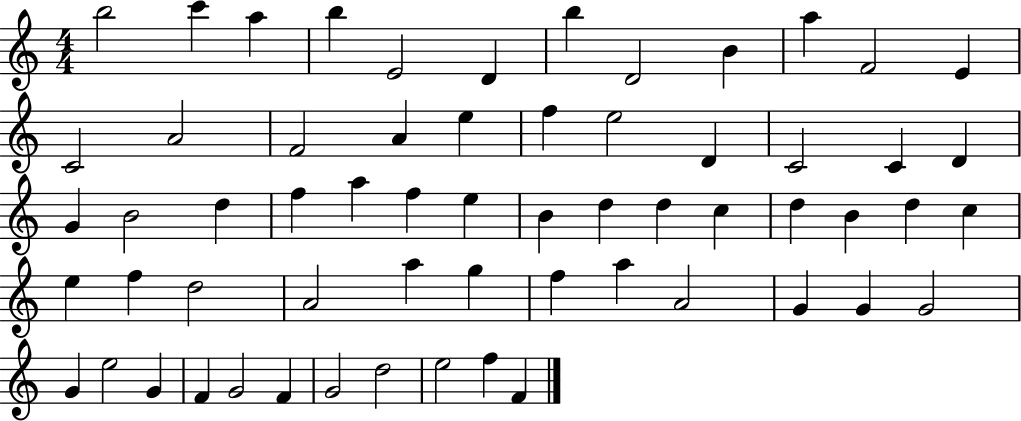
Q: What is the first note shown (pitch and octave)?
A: B5